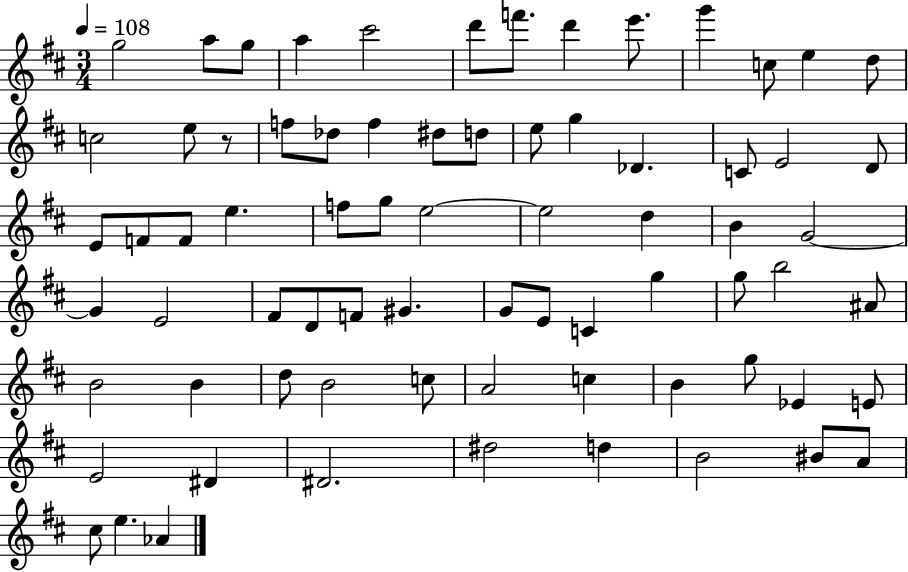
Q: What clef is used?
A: treble